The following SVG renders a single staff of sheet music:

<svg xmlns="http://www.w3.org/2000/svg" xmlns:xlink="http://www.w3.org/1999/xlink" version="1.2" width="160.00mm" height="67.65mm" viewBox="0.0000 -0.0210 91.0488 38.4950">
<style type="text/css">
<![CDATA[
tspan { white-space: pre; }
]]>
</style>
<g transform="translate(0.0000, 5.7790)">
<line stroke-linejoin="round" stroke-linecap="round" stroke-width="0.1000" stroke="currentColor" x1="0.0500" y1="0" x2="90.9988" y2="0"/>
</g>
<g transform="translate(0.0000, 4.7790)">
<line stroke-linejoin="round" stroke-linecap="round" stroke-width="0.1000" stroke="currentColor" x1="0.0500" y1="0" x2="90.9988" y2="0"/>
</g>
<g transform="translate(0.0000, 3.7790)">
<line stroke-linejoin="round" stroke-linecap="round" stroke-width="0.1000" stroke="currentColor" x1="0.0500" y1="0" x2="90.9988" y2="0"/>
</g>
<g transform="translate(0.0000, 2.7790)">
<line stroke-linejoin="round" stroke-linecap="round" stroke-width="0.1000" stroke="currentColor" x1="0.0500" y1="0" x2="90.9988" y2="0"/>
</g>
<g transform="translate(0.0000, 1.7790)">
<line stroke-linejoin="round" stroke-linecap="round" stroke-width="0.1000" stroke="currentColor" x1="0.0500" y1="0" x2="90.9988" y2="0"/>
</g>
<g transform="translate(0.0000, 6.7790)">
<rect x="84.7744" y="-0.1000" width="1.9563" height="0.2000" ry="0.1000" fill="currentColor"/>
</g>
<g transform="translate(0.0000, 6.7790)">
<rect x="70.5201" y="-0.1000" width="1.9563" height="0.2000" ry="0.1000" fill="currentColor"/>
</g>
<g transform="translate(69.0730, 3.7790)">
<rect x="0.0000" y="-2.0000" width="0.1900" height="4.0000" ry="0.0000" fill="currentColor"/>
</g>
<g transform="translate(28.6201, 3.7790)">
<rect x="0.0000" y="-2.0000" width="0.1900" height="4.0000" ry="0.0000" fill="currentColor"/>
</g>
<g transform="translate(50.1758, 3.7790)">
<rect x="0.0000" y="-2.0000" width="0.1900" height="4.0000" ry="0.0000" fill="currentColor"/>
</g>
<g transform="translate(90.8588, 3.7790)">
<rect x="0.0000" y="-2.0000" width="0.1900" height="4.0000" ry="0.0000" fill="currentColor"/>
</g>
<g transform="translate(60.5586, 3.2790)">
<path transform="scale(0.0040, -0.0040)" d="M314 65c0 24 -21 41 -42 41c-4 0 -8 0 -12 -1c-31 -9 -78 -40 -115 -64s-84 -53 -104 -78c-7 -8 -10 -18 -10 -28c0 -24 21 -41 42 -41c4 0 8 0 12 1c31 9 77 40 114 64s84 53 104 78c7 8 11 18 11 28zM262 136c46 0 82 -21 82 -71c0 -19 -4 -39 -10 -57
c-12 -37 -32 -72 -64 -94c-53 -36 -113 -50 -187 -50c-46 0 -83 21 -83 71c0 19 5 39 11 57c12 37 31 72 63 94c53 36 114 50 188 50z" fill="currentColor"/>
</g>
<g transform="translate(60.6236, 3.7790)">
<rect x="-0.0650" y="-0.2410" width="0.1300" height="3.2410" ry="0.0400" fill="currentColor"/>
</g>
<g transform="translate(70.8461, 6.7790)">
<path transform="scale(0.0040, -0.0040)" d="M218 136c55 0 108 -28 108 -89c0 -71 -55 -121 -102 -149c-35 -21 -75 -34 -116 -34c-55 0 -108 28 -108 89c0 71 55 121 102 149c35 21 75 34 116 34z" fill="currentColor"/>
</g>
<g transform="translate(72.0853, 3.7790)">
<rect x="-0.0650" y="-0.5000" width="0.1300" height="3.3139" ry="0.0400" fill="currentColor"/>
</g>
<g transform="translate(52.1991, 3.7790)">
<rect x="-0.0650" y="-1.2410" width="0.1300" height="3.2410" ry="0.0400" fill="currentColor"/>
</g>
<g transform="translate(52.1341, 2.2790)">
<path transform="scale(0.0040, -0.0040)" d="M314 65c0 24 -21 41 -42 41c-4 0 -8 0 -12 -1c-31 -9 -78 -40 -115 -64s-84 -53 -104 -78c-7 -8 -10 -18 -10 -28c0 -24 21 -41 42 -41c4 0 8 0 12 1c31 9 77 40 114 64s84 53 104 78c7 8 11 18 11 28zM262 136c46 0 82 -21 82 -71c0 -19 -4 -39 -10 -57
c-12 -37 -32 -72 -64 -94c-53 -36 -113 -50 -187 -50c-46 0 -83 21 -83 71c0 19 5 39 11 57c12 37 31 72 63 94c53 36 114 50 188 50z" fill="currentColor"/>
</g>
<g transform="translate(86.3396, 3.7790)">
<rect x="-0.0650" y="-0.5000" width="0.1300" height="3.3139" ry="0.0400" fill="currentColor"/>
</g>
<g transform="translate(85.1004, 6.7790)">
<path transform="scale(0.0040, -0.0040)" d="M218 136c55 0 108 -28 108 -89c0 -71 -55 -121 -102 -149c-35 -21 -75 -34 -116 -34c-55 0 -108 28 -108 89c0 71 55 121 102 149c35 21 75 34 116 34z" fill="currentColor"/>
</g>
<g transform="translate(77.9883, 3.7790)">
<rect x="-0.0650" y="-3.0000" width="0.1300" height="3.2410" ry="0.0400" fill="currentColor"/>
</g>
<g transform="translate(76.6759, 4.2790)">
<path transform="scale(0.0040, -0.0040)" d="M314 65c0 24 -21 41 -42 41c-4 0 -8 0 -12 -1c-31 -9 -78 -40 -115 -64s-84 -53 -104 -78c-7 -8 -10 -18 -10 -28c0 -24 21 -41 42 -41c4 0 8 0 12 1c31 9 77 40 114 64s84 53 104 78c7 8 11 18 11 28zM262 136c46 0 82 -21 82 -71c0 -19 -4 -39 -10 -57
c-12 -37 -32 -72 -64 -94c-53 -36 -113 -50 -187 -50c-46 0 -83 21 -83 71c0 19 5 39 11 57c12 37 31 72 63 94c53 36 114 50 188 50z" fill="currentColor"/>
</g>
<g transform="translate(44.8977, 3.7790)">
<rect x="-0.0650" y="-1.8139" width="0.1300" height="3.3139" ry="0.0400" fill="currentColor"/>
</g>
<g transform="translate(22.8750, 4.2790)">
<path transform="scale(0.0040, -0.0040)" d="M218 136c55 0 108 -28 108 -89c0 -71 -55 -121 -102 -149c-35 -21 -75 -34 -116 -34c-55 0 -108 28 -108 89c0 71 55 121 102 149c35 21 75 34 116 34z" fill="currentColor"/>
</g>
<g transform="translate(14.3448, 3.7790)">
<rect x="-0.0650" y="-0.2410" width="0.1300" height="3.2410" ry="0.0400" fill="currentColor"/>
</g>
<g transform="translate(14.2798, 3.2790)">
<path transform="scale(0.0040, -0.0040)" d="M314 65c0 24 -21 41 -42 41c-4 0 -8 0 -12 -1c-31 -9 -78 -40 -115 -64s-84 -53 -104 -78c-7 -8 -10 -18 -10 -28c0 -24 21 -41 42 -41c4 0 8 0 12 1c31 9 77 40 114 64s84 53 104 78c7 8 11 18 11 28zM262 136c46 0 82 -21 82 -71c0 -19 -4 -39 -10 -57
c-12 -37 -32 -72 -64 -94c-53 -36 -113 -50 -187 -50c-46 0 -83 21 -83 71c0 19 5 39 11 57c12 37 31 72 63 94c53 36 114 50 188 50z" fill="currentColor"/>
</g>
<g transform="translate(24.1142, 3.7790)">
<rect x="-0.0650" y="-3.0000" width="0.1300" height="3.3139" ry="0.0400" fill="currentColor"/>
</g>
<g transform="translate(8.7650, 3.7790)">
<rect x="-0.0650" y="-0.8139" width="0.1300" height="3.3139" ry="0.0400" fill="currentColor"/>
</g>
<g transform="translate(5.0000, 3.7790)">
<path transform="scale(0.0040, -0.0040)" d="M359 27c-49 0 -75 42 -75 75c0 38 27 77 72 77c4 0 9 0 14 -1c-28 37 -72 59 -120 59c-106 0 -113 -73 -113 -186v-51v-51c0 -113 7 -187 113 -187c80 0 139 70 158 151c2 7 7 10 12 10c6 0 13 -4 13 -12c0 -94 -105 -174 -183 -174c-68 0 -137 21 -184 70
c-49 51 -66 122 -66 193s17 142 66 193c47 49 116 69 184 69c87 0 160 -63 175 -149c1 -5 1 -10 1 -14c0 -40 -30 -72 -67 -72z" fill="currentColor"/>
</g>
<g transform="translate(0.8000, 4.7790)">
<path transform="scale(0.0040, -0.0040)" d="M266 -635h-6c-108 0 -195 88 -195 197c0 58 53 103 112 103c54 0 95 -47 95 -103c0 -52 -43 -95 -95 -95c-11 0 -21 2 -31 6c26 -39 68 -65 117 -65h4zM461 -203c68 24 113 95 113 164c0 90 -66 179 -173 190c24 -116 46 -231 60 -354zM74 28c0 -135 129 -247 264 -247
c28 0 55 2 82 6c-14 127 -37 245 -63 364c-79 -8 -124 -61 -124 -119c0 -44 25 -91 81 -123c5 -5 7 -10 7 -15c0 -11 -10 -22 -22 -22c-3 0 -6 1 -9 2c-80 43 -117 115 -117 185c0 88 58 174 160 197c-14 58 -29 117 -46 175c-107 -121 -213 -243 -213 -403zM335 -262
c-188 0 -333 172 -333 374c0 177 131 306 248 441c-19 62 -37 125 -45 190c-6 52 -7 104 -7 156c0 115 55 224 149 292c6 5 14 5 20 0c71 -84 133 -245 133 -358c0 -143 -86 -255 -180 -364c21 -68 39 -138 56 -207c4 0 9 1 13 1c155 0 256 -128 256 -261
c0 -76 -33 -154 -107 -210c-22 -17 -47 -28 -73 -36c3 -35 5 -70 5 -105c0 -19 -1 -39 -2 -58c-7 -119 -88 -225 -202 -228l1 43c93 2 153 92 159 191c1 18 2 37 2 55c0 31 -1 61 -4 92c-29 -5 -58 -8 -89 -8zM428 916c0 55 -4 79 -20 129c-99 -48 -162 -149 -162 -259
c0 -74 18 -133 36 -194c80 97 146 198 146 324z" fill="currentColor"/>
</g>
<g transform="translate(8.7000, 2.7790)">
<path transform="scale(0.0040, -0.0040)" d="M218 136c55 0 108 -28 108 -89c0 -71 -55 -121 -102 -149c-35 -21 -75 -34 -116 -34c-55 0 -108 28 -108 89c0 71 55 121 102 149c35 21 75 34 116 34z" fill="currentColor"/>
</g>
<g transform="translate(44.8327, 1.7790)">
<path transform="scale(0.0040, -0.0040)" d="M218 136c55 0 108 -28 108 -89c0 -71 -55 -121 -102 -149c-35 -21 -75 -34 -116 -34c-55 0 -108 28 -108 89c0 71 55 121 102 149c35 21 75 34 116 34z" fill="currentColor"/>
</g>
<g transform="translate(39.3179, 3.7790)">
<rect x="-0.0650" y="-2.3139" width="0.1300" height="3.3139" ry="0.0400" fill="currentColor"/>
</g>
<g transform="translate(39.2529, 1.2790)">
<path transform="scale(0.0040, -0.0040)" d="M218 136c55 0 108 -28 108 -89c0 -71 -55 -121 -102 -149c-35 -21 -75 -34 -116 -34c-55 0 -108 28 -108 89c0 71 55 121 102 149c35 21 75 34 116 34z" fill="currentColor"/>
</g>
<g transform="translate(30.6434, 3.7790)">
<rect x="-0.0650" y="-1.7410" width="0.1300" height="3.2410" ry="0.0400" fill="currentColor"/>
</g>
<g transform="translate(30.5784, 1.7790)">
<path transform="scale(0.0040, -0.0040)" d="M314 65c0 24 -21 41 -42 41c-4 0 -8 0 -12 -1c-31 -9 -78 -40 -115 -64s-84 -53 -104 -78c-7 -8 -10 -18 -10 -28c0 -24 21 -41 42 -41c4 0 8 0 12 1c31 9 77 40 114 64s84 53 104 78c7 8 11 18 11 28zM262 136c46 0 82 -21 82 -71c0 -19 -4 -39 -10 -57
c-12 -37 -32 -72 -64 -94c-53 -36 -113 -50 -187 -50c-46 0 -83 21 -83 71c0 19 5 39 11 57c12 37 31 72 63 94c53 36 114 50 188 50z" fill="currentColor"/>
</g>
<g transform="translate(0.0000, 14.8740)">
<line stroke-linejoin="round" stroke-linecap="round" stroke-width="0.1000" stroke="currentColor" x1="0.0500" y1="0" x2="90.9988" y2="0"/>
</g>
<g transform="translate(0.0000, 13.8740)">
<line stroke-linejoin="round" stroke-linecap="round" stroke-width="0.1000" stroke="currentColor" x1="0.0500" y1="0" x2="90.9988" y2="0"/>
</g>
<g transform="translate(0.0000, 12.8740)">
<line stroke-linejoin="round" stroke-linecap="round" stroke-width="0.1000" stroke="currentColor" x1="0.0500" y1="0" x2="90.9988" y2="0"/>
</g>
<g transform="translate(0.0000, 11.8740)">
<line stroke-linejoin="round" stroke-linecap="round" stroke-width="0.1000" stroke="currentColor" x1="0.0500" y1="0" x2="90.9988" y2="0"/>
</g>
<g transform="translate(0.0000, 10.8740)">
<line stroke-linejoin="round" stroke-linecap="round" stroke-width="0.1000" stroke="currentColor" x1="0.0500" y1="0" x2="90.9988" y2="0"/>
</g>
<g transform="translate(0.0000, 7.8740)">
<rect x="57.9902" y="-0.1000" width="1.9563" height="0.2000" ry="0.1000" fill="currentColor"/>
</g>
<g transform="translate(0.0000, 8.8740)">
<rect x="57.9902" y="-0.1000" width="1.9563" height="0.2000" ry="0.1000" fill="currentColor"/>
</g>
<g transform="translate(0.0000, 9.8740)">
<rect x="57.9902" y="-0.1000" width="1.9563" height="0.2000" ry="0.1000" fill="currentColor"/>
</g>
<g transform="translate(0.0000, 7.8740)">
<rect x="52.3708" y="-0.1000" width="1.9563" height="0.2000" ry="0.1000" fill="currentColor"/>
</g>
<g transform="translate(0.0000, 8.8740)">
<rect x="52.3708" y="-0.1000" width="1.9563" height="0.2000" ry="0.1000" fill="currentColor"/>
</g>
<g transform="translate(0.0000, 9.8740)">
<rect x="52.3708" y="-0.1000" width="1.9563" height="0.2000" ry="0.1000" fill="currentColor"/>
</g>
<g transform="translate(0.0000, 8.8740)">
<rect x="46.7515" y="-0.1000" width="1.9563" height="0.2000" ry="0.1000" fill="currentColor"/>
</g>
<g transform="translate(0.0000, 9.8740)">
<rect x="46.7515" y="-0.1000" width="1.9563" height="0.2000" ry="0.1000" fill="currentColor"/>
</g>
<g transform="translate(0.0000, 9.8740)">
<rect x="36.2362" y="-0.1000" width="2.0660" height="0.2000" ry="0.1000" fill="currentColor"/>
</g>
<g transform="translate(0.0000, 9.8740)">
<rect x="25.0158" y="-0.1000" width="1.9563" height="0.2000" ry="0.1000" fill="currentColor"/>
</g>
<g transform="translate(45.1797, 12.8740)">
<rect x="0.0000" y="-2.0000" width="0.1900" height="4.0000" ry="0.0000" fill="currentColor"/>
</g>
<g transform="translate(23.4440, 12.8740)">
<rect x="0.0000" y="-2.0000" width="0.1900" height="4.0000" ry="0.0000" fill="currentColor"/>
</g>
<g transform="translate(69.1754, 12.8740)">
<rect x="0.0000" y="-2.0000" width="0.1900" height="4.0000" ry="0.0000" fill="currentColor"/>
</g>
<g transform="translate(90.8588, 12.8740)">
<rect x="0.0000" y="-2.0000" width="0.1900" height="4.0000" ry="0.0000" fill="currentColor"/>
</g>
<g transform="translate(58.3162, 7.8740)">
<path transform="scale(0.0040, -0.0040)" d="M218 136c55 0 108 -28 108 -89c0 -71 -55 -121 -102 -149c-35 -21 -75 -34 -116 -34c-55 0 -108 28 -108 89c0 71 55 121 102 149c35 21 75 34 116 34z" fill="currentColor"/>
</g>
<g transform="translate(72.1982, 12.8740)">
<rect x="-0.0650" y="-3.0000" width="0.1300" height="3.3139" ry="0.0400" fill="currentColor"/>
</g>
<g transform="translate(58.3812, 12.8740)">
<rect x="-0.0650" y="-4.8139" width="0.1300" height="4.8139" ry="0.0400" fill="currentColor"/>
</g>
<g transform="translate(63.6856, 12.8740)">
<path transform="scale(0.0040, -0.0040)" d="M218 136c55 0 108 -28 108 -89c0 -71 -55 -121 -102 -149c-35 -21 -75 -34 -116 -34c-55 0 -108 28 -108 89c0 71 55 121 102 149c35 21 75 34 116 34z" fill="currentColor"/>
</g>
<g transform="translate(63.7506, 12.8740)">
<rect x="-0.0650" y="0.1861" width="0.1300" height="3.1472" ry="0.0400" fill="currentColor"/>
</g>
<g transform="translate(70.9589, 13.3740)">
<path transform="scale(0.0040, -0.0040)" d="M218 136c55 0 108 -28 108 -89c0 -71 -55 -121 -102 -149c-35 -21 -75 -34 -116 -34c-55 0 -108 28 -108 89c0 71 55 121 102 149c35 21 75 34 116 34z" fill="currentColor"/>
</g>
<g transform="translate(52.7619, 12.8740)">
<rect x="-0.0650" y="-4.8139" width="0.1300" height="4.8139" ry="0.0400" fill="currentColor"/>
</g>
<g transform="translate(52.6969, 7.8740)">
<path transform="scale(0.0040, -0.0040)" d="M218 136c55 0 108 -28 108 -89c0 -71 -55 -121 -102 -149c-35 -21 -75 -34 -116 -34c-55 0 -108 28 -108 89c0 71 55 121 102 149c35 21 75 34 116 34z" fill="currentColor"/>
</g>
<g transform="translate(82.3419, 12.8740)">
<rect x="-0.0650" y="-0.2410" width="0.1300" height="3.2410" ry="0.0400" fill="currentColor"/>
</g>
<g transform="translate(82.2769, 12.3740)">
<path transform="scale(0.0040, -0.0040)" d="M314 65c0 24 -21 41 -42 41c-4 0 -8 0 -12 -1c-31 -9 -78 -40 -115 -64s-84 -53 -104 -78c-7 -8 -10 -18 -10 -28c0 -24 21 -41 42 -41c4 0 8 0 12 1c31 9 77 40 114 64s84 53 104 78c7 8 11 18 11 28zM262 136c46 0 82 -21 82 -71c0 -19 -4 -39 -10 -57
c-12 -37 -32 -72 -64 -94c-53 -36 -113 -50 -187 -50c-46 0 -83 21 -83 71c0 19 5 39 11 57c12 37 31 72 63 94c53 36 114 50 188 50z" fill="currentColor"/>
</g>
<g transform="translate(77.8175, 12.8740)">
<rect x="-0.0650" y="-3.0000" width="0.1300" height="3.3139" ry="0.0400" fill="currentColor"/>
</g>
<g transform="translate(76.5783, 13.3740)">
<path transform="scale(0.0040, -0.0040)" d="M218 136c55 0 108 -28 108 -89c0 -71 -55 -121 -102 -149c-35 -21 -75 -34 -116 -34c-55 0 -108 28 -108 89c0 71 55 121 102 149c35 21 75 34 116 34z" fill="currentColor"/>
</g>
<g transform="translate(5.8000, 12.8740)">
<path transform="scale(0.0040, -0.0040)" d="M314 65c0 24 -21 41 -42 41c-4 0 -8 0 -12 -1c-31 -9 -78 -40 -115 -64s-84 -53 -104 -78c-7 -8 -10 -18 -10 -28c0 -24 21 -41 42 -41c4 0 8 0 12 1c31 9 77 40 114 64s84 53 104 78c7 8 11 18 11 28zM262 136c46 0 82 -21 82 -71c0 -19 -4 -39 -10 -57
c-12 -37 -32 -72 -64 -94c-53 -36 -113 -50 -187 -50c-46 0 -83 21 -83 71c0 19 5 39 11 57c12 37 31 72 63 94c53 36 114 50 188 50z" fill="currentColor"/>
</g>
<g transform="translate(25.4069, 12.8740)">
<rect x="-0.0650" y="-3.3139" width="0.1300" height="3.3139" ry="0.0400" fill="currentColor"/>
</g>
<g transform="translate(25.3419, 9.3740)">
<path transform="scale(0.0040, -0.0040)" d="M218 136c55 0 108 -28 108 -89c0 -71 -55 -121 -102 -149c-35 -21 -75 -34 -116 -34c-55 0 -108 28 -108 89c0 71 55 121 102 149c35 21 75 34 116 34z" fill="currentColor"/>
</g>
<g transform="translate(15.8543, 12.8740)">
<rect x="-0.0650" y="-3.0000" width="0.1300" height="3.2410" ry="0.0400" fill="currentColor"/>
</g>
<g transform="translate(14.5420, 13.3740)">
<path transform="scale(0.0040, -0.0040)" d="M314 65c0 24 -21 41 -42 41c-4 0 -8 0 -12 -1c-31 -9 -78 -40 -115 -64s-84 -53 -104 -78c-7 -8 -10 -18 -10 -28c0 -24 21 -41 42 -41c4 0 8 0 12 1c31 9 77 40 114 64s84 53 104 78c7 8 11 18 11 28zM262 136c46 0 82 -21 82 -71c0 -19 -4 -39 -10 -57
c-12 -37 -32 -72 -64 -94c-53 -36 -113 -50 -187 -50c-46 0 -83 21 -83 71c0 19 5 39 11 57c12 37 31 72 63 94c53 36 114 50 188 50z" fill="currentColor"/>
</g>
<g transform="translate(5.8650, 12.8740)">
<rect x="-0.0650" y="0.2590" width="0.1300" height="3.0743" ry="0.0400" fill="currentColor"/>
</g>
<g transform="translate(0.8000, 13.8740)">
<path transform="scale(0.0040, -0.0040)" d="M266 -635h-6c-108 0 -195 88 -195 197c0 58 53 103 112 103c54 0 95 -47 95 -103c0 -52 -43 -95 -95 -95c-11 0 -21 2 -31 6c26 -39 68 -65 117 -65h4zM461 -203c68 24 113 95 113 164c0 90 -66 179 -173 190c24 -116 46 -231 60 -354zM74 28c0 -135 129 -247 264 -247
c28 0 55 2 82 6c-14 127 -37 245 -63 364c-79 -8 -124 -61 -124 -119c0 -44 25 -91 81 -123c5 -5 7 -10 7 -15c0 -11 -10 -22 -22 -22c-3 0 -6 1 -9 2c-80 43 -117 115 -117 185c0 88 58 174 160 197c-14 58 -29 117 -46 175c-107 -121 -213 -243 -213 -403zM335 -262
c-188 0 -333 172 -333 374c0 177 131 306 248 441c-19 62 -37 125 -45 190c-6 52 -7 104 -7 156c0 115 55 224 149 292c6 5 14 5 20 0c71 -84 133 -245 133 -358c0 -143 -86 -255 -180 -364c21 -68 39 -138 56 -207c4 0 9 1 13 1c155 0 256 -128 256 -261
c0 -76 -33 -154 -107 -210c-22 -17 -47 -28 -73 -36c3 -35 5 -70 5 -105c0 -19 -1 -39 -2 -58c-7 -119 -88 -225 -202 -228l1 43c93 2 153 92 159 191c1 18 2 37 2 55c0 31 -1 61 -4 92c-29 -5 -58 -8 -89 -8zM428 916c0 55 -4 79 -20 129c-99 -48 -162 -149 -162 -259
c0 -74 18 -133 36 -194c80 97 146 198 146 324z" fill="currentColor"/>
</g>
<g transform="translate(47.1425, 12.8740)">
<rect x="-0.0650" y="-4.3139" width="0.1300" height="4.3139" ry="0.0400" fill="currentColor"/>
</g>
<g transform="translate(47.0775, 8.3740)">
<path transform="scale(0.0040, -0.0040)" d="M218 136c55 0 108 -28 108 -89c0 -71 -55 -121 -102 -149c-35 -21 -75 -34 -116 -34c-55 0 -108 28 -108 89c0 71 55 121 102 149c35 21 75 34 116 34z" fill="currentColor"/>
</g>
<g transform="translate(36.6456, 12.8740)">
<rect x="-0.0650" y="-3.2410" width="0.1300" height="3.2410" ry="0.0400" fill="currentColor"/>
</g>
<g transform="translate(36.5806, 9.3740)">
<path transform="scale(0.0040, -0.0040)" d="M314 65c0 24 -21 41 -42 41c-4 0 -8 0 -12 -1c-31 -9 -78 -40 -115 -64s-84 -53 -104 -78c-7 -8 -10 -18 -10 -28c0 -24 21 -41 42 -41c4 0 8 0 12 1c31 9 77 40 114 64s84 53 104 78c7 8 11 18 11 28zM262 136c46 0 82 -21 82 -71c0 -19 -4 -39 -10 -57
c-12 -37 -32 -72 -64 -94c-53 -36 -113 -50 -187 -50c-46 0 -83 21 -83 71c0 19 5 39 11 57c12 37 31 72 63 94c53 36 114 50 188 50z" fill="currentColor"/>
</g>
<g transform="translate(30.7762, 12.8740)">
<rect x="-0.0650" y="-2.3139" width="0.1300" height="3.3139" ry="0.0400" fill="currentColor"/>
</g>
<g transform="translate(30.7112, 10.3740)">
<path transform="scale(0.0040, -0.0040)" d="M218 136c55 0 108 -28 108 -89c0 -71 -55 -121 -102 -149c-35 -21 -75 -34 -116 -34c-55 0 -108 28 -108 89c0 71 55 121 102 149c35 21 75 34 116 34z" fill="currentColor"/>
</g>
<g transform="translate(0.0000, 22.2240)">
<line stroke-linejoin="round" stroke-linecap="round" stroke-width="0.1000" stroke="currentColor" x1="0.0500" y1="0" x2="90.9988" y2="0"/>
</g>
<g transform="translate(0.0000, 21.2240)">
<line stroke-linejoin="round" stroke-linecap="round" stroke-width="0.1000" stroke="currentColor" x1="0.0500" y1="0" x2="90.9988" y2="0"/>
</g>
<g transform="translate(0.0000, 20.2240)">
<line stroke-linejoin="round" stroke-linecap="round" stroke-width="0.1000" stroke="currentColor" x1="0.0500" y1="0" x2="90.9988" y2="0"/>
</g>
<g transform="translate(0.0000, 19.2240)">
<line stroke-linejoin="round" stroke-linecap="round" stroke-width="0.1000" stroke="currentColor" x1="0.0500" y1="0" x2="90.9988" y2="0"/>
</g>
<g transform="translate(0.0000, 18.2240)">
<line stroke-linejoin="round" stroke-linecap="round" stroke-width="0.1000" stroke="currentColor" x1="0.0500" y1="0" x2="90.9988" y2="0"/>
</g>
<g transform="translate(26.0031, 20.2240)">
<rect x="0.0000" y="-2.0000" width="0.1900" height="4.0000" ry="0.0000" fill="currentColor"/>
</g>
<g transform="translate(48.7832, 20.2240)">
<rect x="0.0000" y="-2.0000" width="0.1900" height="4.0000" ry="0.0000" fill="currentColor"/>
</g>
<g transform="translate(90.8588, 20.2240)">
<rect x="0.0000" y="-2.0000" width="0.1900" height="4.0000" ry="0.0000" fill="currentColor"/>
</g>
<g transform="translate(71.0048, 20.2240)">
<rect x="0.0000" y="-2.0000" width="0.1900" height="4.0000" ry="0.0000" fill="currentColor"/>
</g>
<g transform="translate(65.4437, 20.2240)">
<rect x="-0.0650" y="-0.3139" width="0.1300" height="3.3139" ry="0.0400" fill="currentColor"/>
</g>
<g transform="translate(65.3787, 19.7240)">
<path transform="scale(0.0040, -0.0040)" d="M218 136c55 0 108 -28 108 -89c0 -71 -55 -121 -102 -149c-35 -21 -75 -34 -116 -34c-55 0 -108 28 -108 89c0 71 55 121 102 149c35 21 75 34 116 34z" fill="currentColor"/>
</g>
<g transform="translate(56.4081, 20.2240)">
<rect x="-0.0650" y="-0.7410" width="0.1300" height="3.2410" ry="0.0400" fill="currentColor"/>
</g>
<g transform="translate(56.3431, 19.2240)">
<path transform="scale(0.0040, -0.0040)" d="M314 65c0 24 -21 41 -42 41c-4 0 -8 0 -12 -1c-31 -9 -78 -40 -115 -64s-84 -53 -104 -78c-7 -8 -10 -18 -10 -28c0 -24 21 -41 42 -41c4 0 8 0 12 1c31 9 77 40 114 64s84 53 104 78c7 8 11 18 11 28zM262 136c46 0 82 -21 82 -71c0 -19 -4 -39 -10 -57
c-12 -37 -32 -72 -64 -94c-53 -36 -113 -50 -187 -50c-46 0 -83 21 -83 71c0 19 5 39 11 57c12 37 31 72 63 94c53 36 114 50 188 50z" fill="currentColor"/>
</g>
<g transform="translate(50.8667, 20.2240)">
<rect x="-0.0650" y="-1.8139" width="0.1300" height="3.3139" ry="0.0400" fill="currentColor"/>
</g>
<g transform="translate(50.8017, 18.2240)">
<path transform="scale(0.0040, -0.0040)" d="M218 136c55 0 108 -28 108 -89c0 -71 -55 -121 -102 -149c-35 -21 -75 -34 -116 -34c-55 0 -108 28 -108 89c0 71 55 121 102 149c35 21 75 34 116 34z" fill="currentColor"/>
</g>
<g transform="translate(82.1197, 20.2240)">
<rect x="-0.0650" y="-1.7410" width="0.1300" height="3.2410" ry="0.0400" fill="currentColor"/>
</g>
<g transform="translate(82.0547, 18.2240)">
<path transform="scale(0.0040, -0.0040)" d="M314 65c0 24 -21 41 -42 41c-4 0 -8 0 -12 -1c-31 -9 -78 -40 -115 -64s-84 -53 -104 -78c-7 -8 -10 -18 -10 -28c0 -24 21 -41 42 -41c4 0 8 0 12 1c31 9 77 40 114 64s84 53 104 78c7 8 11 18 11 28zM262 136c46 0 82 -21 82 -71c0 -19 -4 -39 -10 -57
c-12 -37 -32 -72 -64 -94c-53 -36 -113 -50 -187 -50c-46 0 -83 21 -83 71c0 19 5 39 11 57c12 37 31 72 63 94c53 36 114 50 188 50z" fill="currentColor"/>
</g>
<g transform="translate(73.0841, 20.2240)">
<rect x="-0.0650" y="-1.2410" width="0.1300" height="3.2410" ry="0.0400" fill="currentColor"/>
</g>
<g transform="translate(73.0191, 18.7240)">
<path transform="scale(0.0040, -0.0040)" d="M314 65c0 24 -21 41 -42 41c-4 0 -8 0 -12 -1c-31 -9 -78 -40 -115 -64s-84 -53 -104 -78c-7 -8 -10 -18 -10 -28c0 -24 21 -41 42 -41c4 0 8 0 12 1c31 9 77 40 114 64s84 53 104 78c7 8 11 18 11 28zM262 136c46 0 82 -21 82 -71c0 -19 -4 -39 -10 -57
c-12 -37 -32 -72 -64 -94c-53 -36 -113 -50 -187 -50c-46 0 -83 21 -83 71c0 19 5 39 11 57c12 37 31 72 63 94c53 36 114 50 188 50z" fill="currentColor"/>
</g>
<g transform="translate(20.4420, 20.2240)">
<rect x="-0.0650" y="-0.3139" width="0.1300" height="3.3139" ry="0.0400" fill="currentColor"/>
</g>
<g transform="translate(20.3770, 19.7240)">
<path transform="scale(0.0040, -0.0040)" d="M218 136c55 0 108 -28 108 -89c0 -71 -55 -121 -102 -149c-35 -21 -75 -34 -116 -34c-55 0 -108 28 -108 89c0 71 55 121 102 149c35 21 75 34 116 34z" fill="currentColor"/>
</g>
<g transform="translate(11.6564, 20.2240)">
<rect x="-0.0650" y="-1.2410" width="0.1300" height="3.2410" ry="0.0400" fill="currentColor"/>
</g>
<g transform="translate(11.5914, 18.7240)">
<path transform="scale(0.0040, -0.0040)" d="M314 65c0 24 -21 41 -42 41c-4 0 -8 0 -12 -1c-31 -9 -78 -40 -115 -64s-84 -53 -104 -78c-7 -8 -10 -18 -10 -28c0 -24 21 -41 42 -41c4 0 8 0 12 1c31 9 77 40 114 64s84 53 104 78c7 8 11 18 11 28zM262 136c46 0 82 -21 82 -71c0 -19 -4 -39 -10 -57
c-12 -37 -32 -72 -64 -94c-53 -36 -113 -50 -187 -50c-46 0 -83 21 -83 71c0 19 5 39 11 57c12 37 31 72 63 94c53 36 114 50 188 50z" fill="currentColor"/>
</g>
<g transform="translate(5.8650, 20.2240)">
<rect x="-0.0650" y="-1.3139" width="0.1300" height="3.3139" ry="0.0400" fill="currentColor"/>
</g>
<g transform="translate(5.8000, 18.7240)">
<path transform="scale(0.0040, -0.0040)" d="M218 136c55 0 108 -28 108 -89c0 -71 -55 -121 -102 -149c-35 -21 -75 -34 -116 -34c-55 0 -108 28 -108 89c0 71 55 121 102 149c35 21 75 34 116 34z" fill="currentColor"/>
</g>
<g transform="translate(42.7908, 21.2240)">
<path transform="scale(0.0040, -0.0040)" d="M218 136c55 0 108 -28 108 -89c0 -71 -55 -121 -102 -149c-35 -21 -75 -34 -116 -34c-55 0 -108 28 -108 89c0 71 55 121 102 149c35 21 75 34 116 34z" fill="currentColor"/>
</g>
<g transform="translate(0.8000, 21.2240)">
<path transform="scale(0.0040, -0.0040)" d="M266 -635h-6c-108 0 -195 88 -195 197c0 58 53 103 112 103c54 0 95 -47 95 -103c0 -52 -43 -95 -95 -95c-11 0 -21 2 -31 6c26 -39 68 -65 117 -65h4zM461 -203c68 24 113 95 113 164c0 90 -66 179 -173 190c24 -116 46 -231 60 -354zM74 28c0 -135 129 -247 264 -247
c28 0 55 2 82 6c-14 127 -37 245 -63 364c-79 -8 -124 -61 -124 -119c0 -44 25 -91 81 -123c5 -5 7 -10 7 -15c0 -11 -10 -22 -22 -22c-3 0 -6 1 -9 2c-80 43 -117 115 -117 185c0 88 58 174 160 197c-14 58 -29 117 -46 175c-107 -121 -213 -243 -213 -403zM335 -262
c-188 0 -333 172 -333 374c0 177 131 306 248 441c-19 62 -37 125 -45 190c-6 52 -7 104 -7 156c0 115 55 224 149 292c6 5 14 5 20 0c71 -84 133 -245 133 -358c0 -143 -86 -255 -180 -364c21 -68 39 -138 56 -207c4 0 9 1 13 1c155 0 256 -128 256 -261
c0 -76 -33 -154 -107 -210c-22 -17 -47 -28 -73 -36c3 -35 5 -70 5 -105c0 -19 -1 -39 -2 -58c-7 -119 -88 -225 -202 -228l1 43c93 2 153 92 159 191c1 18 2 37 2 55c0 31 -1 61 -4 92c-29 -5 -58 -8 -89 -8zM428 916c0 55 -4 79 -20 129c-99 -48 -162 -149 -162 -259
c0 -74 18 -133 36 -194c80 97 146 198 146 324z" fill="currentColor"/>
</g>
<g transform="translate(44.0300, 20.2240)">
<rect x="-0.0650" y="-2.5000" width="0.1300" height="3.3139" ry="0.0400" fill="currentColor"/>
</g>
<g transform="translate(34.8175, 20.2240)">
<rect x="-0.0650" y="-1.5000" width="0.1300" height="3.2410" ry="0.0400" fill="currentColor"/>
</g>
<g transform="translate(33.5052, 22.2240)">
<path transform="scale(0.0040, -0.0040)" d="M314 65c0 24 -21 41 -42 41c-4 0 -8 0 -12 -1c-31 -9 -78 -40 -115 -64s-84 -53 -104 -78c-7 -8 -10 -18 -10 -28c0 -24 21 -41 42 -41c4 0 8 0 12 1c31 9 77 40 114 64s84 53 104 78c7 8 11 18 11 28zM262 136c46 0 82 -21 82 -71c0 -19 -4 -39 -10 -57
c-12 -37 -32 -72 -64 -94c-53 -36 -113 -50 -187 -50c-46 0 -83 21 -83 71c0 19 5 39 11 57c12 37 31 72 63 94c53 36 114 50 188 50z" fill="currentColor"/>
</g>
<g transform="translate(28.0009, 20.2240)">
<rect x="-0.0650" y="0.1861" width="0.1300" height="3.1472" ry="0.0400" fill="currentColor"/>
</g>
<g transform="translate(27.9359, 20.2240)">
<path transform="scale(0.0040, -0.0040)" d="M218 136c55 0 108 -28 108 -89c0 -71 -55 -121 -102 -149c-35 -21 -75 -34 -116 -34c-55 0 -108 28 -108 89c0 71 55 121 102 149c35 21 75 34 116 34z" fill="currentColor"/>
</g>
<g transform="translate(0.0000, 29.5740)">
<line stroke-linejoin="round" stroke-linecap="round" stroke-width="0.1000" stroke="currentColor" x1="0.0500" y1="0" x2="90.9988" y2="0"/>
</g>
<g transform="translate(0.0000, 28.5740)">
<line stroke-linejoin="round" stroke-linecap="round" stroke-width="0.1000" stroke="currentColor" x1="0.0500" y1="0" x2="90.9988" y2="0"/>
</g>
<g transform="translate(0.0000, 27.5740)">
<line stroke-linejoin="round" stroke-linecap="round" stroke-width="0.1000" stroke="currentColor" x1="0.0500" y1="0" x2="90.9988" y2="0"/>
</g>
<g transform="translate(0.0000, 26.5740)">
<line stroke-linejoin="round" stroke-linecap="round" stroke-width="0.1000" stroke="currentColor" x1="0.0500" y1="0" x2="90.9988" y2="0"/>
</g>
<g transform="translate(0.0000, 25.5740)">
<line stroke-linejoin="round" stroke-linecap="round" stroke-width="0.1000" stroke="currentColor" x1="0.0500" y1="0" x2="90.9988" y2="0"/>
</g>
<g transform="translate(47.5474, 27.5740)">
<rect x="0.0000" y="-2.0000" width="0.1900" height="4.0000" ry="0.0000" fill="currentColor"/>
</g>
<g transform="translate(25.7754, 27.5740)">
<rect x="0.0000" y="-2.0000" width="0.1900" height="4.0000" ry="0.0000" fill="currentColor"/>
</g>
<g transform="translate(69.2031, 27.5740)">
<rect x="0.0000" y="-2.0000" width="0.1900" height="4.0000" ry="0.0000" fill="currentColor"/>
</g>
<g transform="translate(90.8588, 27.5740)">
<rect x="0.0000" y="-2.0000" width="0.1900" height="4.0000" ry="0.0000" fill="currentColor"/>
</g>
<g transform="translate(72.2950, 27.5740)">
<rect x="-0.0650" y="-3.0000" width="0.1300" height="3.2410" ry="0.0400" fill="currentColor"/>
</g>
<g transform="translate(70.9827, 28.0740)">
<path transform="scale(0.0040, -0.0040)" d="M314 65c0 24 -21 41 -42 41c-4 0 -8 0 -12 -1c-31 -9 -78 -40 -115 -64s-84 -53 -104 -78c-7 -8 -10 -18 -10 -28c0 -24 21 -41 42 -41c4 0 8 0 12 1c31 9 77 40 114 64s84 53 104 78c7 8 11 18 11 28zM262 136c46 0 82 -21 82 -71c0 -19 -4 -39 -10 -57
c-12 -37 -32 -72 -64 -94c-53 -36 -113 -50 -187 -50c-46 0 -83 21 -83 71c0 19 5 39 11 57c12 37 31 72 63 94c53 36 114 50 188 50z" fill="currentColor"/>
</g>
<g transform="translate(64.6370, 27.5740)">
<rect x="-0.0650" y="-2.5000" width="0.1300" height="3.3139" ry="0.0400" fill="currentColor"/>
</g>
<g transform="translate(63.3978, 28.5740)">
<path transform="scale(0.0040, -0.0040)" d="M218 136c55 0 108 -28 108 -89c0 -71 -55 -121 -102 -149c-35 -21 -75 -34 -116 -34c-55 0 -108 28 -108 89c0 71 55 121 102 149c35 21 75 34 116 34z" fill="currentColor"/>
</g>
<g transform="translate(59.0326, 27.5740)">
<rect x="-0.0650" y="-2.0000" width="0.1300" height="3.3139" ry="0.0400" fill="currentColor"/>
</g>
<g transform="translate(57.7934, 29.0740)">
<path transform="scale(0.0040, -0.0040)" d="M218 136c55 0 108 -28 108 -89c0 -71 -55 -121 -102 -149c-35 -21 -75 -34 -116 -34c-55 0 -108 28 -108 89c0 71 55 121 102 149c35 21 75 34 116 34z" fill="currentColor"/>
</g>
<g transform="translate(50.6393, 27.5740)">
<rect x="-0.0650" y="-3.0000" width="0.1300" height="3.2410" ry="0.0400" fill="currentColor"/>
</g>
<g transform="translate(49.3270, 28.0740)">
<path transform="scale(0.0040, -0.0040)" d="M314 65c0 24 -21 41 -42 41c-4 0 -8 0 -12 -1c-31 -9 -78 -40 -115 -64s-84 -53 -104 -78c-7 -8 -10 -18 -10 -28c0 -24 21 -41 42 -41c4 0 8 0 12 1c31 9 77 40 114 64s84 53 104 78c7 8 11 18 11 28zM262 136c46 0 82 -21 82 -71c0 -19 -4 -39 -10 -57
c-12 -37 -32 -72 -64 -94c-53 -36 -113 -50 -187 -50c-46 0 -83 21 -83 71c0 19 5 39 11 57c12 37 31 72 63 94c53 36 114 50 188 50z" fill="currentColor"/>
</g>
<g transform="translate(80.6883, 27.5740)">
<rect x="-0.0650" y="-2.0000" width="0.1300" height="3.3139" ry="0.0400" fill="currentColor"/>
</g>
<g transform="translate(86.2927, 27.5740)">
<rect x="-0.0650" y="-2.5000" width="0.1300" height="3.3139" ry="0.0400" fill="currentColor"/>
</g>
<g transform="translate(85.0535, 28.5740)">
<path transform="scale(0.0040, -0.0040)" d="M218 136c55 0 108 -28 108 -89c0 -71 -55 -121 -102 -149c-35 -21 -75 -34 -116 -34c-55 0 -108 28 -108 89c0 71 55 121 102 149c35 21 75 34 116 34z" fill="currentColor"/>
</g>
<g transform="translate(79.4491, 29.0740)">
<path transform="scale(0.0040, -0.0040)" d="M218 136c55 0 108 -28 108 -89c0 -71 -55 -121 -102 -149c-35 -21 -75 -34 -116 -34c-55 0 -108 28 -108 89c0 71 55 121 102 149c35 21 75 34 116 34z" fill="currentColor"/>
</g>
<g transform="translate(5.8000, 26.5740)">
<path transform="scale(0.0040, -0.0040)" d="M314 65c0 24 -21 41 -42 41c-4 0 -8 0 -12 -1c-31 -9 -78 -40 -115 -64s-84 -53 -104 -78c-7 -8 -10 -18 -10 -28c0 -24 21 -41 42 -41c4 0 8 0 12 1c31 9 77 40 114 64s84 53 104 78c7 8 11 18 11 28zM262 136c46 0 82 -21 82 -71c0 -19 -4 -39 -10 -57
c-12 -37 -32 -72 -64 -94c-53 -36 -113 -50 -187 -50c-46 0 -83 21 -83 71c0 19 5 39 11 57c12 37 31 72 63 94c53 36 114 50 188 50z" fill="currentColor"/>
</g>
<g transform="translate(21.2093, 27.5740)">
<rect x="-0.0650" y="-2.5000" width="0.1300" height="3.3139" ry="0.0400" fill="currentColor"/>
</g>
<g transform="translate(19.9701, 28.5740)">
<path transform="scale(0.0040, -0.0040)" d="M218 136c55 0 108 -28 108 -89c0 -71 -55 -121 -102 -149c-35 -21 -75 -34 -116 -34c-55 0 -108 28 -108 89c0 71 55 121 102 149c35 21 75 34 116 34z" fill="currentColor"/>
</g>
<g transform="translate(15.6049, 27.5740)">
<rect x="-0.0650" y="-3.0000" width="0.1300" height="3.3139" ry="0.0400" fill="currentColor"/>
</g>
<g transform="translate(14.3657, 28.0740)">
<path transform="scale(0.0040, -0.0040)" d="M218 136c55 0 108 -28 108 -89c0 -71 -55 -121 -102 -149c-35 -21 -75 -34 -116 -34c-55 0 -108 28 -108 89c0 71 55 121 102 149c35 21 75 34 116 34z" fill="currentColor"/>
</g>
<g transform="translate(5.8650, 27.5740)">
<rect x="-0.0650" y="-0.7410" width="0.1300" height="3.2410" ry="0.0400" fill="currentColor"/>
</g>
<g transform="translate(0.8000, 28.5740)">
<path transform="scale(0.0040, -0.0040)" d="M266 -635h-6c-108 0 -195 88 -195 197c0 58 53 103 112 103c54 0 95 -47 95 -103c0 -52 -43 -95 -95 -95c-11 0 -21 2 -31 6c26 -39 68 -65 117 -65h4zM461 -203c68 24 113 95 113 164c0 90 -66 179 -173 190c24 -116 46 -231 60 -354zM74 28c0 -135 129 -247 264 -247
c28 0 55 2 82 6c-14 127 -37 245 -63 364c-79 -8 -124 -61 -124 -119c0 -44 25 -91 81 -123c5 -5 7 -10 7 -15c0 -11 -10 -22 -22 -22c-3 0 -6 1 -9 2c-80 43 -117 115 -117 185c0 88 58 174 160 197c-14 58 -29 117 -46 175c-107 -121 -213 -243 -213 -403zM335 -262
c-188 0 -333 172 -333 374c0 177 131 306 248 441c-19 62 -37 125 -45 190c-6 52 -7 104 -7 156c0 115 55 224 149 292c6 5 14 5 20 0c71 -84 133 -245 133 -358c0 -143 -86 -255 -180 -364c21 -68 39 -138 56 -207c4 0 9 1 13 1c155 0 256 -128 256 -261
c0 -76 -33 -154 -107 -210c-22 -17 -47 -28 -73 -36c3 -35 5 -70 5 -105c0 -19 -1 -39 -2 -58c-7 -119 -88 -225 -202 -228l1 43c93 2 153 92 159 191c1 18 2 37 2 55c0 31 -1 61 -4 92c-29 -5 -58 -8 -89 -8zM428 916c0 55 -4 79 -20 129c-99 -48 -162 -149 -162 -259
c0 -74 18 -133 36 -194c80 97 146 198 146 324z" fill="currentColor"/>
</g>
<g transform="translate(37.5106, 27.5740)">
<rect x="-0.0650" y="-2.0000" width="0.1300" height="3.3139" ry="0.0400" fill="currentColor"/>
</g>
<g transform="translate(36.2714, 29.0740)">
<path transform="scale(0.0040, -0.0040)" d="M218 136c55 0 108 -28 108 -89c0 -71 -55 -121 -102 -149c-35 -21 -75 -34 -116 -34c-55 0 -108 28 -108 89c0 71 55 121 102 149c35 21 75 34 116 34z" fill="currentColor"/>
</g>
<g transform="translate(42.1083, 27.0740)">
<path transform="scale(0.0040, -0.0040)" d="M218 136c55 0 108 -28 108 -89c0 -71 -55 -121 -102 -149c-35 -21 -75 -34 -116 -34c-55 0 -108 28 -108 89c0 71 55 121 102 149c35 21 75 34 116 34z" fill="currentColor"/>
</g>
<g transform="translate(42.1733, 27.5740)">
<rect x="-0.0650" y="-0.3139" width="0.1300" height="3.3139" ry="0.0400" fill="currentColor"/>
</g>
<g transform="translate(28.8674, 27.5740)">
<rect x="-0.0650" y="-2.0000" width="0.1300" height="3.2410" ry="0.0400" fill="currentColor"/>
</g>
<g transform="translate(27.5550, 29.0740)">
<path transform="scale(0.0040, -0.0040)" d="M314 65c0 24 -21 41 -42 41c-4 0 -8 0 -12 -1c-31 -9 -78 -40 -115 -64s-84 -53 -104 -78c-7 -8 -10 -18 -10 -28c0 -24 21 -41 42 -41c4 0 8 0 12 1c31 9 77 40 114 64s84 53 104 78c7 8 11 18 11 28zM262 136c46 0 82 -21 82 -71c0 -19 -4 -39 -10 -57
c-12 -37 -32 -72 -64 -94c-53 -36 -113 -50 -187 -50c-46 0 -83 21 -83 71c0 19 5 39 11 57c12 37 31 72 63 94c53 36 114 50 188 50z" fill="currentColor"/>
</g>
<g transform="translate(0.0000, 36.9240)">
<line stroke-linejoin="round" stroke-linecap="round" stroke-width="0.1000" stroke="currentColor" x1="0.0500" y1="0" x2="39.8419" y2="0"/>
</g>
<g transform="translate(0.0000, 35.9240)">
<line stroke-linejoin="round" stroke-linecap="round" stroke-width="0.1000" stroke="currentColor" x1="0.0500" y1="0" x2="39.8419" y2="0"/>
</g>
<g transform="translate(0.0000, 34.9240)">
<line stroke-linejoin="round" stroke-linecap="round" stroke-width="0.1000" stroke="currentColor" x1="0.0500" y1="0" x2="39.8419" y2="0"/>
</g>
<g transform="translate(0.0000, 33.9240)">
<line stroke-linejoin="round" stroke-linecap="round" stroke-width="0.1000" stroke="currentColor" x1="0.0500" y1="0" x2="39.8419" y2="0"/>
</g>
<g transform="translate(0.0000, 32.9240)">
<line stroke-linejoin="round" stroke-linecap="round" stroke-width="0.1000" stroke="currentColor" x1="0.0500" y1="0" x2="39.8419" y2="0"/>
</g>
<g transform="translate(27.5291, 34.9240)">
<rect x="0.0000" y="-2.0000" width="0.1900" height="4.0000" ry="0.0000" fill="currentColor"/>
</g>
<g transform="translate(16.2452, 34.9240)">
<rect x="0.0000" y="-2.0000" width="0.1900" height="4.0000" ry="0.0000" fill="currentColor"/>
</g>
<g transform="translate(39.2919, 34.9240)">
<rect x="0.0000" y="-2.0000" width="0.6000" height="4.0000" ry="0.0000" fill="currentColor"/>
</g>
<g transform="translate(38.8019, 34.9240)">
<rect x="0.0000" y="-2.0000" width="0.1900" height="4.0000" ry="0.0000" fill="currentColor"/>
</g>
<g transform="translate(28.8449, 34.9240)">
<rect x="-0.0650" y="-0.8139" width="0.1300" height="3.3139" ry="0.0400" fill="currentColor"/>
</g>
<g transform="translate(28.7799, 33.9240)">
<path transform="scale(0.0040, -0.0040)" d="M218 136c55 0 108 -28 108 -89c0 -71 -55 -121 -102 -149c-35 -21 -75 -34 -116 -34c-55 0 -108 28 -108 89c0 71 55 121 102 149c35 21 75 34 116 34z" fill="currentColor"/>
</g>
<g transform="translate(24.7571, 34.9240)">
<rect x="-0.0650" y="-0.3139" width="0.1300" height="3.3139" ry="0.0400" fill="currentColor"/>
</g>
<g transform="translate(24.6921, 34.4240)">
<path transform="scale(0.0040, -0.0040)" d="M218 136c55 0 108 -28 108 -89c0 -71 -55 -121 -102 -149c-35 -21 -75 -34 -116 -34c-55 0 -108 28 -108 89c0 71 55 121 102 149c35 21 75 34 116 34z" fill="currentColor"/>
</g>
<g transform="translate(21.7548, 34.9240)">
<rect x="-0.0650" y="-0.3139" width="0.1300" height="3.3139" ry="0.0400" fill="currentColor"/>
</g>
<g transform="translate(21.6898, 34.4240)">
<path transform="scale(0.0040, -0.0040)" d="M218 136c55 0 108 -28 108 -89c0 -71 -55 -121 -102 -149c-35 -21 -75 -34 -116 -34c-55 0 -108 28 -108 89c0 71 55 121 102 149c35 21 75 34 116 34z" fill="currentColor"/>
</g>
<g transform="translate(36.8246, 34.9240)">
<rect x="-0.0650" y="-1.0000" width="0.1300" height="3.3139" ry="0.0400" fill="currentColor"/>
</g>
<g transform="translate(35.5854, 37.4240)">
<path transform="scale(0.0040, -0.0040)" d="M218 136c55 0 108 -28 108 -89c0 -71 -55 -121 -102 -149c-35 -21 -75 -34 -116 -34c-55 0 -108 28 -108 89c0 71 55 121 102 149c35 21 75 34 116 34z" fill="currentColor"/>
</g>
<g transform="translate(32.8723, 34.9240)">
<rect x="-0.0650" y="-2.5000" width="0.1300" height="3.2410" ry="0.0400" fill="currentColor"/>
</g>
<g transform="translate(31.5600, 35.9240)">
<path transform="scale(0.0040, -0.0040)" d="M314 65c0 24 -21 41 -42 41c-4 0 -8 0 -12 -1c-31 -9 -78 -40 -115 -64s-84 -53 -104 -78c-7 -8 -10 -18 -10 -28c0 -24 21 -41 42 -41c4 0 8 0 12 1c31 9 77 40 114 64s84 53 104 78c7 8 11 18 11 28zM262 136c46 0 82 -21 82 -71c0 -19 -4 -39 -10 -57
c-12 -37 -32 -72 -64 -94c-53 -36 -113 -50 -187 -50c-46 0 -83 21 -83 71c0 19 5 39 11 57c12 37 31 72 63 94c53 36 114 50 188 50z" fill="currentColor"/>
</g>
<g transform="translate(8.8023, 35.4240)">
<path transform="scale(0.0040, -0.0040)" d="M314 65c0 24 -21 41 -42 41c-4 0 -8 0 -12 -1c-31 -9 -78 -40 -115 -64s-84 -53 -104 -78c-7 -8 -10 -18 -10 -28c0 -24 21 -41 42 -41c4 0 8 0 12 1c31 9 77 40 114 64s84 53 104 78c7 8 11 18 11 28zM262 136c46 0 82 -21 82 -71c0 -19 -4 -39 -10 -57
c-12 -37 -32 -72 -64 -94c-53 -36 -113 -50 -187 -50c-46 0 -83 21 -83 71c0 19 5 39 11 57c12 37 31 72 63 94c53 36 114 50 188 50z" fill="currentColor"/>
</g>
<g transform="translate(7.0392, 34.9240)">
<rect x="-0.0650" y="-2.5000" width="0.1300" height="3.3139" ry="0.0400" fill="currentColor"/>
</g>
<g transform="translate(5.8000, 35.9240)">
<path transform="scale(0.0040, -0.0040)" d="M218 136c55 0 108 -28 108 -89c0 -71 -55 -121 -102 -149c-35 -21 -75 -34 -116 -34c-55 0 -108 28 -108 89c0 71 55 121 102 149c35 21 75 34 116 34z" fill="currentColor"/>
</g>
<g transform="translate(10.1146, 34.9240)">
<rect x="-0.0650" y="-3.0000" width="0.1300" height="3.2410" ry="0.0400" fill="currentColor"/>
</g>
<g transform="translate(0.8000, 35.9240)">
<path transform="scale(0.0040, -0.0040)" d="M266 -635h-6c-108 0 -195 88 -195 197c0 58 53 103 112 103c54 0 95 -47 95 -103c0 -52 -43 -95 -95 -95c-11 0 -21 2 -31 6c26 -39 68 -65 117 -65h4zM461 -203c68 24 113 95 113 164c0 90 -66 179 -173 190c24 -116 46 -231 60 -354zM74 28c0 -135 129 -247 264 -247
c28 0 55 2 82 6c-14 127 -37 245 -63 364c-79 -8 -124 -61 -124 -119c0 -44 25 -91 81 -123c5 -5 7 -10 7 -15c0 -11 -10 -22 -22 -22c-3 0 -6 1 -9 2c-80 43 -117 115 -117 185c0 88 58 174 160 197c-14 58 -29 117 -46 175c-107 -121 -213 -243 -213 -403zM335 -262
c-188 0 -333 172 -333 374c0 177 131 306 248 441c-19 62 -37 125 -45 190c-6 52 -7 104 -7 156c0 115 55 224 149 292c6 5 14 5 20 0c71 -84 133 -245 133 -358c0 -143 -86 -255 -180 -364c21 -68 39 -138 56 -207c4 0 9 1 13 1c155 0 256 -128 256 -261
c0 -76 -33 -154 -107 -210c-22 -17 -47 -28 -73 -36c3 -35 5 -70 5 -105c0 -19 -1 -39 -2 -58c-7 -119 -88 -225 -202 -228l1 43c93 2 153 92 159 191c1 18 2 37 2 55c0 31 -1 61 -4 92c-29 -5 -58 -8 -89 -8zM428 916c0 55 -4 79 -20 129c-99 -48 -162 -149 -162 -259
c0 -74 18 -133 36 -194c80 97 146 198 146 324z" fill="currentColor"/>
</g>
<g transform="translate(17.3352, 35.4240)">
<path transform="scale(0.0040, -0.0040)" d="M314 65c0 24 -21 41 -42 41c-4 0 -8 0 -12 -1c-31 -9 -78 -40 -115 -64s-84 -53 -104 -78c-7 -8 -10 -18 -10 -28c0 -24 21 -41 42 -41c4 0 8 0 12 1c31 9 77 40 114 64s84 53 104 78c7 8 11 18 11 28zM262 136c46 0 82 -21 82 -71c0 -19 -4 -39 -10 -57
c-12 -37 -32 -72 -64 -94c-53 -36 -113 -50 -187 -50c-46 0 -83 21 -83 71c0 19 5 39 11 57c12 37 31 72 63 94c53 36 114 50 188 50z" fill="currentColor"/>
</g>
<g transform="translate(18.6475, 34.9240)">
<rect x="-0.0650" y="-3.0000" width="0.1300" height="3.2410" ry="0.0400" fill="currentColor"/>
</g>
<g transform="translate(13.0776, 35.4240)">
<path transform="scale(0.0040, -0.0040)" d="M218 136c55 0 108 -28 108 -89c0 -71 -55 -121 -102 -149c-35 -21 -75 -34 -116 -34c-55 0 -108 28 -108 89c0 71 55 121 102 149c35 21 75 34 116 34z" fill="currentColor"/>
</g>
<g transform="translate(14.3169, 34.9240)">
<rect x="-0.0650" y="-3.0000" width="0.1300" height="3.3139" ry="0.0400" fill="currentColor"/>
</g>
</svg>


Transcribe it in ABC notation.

X:1
T:
M:C
L:1/8
K:C
d2 c4 A2 | f4 g2 f2 | e4 c4 | C2 A4 C2 |
B4 A4 | b2 g2 b4 | d'2 e'2 e'2 B2 | A2 A2 c4 |
e2 e4 c2 | B2 E4 G2 | f2 d4 c2 | e4 f4 |
d4 A2 G2 | F4 F2 c2 | A4 F2 G2 | A4 F2 G2 |
G2 A4 A2 | A4 c2 c2 | d2 G4 D2 |]